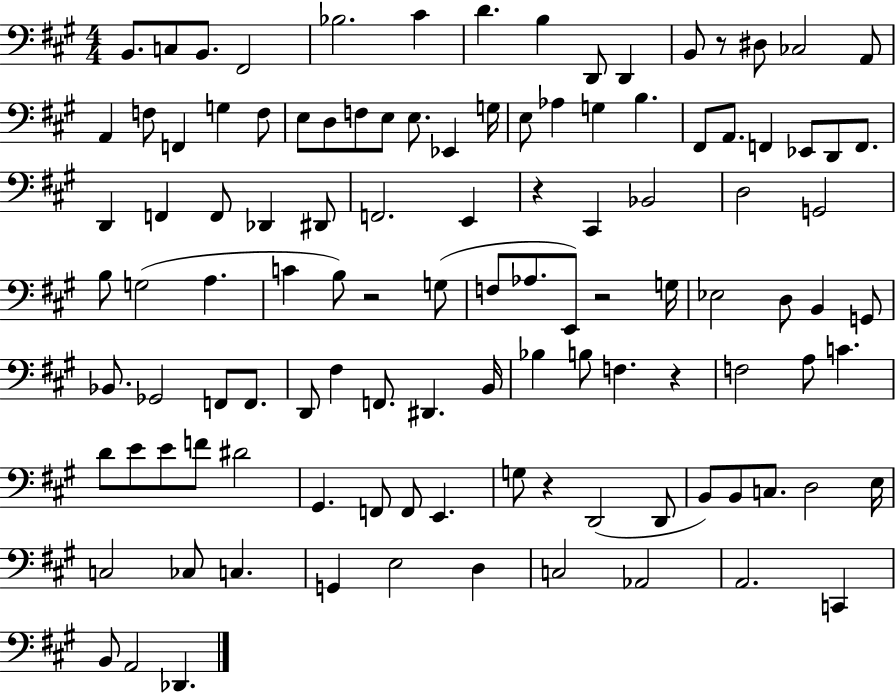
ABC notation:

X:1
T:
M:4/4
L:1/8
K:A clef=bass
B,,3/2 =C, B,,3/2 F,,4 | _B,6 C2 | D3 B,2 D,, D,,2 | B,, z ^D, _C,4 A,, |
A,,2 =F, =F,,2 =G,2 =F, | E, D, =F, E, E,3/2 _E,,2 =G,/2 | E, _A,2 =G,2 B,3 | F,, A,,3/2 =F,,2 _E,, D,, =F,,3/2 |
D,,2 =F,,2 =F,, _D,,2 ^D,, | =F,,6 E,,2 | z2 C,,2 _B,,4 | D,4 =G,,4 |
B, (=G,4 A,3 | =C2 B,) z4 (=G, | =F, _A,3/2 E,,) z4 =G,/2 | _E,4 D, B,,2 =G,, |
_B,,3/2 _G,,4 =F,, =F,,3/2 | D,, F,2 =F,,3/2 ^D,,3 B,,/2 | _B,2 =B, =F,3 z2 | =F,4 A, =C3 |
D E E =F ^D4 | G,,3 =F,, =F,, E,,3 | =G, z2 (D,,4 D,, | B,,) B,, =C,3/2 D,4 E,/2 |
=C,4 _C, =C,3 | =G,,2 E,4 D,2 | =C,4 _A,,4 | A,,6 =C,,2 |
B,, A,,4 _D,,3 |]